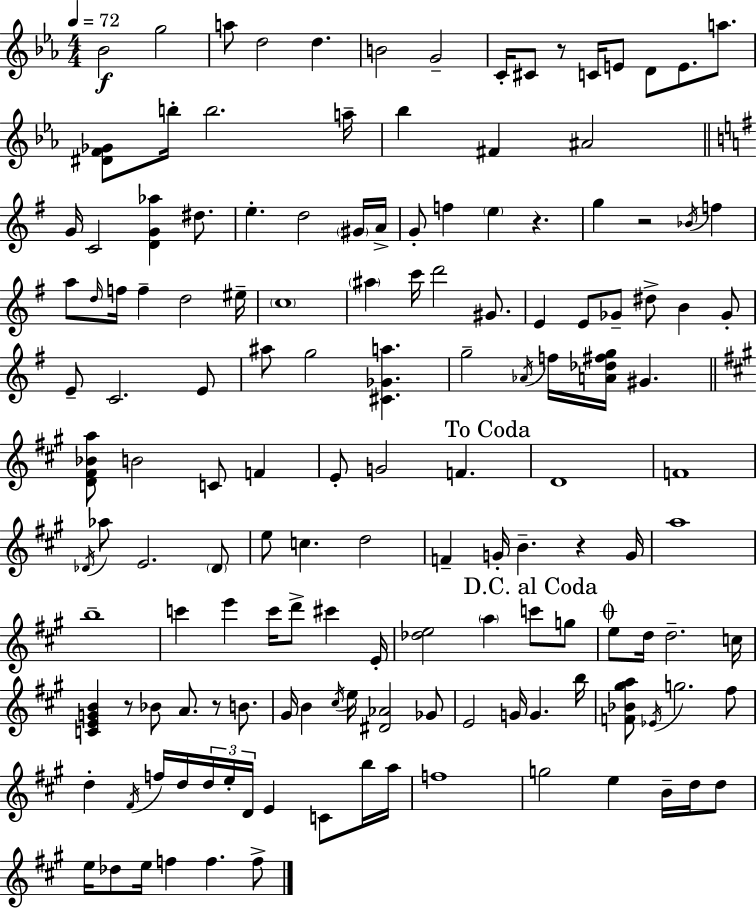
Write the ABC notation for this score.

X:1
T:
M:4/4
L:1/8
Q:1/4=72
K:Eb
!f!B4 g4 | =a d4 d3 | =B4 !tenuto!G4 | .C/2 ^C z =C/2 =E D =E3/2 =a3/2 |
[^DF_G] .=b/2 =b6 !tenuto!=a/2 | b2 ^F2 ^A4 ||
K:G
G/2 C4 [DG_a]2 ^d3/2 | .e3 d4 ^G/2 !accent!A/2 | .G =f2 e2 z3 | g2 z4 {/_B/2} =f2 |
a {d/2} =f/2 !tenuto!=f2 d4 !tenuto!^e/2 | c8 | ^a2 c'/2 d'4 ^G3/2 | E2 E !tenuto!_G !accent!^d B2 ._G |
!tenuto!E C6 E | ^a g4 [^C_G=a]3 | !tenuto!g4 {/_A/2} =f/2 [=A_d^fg]/2 ^G3 ||
K:A
[DF_Ba] =B4 =C =F2 | .E =G4 =F3 "^To Coda"| D8 | =F8 |
{/_D/2} _a E6 _D | e =c3 d4 | !tenuto!=F2 .=G/2 !tenuto!B3 z2 =G/2 | a8 |
!tenuto!b8 | =c'2 e'2 =c'/2 !accent!d' ^c'2 .E/2 | [_de]4 a2 =c' =g "^D.C. al Coda"| !coda!e d/2 !tenuto!d6 =c/2 |
[=CE=GB]2 z _B A3/2 z =B3/2 | G/2 B2 {/c/2} e/2 [^D_A]4 _G | E4 =G/2 =G3 b/2 | [=F_Bga] {/_E/2} =g6 ^f |
.d2 {/F/2} =f/2 d/2 (3d/2 .e/2 D/2 E2 =C b/2 a/2 | =f8 | =g4 e2 !tenuto!B/2 d/2 d | e/2 _d e/2 =f2 =f3 !accent!=f |]